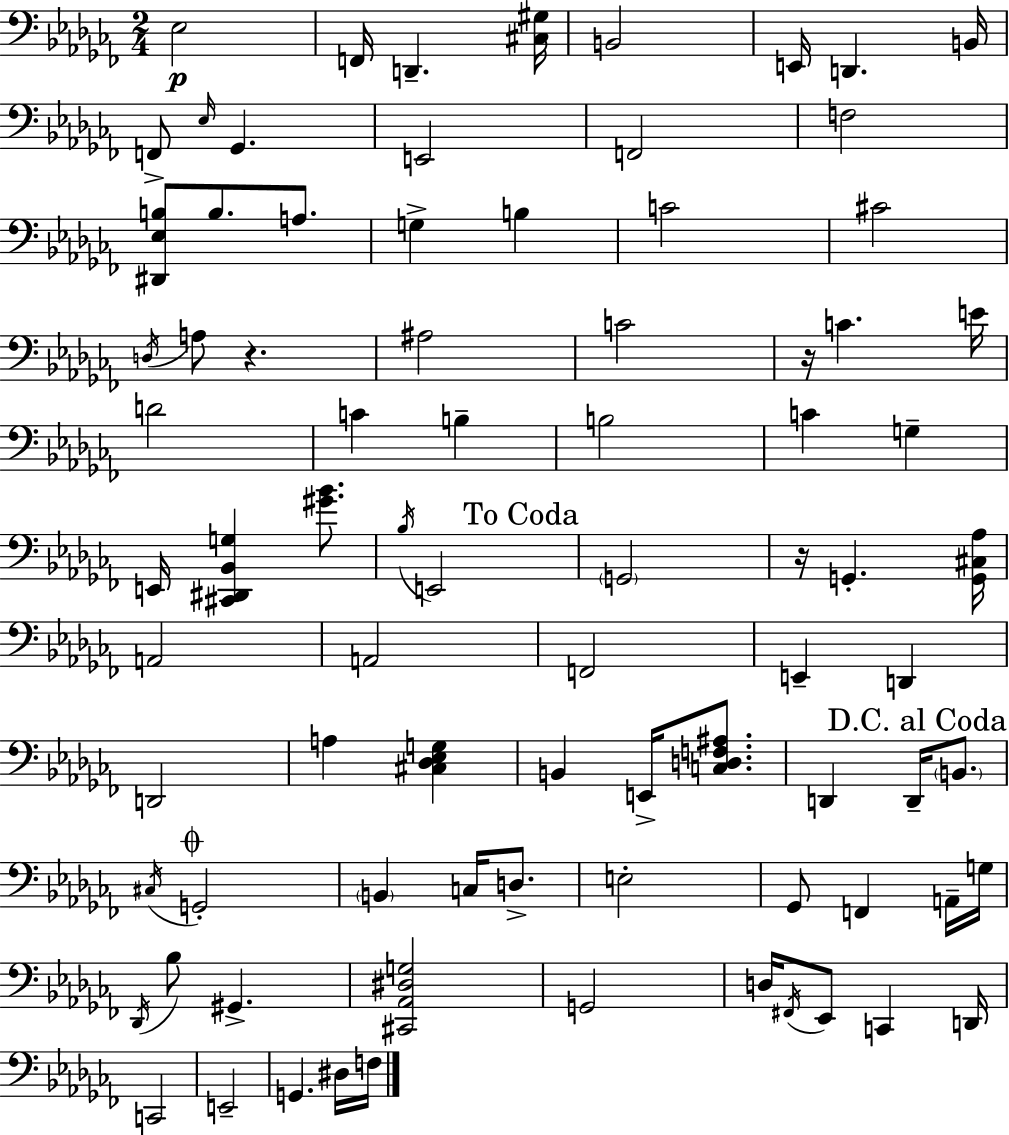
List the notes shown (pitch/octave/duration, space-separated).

Eb3/h F2/s D2/q. [C#3,G#3]/s B2/h E2/s D2/q. B2/s F2/e {Eb3/s} Gb2/q. E2/h F2/h F3/h [D#2,Eb3,B3]/e B3/e. A3/e. G3/q B3/q C4/h C#4/h {D3/s} A3/e R/q. A#3/h C4/h R/s C4/q. E4/s D4/h C4/q B3/q B3/h C4/q G3/q E2/s [C#2,D#2,Bb2,G3]/q [G#4,Bb4]/e. {Bb3/s} E2/h G2/h R/s G2/q. [G2,C#3,Ab3]/s A2/h A2/h F2/h E2/q D2/q D2/h A3/q [C#3,Db3,Eb3,G3]/q B2/q E2/s [C3,D3,F3,A#3]/e. D2/q D2/s B2/e. {C#3/s} G2/h B2/q C3/s D3/e. E3/h Gb2/e F2/q A2/s G3/s {Db2/s} Bb3/e G#2/q. [C#2,Ab2,D#3,G3]/h G2/h D3/s {F#2/s} Eb2/e C2/q D2/s C2/h E2/h G2/q. D#3/s F3/s